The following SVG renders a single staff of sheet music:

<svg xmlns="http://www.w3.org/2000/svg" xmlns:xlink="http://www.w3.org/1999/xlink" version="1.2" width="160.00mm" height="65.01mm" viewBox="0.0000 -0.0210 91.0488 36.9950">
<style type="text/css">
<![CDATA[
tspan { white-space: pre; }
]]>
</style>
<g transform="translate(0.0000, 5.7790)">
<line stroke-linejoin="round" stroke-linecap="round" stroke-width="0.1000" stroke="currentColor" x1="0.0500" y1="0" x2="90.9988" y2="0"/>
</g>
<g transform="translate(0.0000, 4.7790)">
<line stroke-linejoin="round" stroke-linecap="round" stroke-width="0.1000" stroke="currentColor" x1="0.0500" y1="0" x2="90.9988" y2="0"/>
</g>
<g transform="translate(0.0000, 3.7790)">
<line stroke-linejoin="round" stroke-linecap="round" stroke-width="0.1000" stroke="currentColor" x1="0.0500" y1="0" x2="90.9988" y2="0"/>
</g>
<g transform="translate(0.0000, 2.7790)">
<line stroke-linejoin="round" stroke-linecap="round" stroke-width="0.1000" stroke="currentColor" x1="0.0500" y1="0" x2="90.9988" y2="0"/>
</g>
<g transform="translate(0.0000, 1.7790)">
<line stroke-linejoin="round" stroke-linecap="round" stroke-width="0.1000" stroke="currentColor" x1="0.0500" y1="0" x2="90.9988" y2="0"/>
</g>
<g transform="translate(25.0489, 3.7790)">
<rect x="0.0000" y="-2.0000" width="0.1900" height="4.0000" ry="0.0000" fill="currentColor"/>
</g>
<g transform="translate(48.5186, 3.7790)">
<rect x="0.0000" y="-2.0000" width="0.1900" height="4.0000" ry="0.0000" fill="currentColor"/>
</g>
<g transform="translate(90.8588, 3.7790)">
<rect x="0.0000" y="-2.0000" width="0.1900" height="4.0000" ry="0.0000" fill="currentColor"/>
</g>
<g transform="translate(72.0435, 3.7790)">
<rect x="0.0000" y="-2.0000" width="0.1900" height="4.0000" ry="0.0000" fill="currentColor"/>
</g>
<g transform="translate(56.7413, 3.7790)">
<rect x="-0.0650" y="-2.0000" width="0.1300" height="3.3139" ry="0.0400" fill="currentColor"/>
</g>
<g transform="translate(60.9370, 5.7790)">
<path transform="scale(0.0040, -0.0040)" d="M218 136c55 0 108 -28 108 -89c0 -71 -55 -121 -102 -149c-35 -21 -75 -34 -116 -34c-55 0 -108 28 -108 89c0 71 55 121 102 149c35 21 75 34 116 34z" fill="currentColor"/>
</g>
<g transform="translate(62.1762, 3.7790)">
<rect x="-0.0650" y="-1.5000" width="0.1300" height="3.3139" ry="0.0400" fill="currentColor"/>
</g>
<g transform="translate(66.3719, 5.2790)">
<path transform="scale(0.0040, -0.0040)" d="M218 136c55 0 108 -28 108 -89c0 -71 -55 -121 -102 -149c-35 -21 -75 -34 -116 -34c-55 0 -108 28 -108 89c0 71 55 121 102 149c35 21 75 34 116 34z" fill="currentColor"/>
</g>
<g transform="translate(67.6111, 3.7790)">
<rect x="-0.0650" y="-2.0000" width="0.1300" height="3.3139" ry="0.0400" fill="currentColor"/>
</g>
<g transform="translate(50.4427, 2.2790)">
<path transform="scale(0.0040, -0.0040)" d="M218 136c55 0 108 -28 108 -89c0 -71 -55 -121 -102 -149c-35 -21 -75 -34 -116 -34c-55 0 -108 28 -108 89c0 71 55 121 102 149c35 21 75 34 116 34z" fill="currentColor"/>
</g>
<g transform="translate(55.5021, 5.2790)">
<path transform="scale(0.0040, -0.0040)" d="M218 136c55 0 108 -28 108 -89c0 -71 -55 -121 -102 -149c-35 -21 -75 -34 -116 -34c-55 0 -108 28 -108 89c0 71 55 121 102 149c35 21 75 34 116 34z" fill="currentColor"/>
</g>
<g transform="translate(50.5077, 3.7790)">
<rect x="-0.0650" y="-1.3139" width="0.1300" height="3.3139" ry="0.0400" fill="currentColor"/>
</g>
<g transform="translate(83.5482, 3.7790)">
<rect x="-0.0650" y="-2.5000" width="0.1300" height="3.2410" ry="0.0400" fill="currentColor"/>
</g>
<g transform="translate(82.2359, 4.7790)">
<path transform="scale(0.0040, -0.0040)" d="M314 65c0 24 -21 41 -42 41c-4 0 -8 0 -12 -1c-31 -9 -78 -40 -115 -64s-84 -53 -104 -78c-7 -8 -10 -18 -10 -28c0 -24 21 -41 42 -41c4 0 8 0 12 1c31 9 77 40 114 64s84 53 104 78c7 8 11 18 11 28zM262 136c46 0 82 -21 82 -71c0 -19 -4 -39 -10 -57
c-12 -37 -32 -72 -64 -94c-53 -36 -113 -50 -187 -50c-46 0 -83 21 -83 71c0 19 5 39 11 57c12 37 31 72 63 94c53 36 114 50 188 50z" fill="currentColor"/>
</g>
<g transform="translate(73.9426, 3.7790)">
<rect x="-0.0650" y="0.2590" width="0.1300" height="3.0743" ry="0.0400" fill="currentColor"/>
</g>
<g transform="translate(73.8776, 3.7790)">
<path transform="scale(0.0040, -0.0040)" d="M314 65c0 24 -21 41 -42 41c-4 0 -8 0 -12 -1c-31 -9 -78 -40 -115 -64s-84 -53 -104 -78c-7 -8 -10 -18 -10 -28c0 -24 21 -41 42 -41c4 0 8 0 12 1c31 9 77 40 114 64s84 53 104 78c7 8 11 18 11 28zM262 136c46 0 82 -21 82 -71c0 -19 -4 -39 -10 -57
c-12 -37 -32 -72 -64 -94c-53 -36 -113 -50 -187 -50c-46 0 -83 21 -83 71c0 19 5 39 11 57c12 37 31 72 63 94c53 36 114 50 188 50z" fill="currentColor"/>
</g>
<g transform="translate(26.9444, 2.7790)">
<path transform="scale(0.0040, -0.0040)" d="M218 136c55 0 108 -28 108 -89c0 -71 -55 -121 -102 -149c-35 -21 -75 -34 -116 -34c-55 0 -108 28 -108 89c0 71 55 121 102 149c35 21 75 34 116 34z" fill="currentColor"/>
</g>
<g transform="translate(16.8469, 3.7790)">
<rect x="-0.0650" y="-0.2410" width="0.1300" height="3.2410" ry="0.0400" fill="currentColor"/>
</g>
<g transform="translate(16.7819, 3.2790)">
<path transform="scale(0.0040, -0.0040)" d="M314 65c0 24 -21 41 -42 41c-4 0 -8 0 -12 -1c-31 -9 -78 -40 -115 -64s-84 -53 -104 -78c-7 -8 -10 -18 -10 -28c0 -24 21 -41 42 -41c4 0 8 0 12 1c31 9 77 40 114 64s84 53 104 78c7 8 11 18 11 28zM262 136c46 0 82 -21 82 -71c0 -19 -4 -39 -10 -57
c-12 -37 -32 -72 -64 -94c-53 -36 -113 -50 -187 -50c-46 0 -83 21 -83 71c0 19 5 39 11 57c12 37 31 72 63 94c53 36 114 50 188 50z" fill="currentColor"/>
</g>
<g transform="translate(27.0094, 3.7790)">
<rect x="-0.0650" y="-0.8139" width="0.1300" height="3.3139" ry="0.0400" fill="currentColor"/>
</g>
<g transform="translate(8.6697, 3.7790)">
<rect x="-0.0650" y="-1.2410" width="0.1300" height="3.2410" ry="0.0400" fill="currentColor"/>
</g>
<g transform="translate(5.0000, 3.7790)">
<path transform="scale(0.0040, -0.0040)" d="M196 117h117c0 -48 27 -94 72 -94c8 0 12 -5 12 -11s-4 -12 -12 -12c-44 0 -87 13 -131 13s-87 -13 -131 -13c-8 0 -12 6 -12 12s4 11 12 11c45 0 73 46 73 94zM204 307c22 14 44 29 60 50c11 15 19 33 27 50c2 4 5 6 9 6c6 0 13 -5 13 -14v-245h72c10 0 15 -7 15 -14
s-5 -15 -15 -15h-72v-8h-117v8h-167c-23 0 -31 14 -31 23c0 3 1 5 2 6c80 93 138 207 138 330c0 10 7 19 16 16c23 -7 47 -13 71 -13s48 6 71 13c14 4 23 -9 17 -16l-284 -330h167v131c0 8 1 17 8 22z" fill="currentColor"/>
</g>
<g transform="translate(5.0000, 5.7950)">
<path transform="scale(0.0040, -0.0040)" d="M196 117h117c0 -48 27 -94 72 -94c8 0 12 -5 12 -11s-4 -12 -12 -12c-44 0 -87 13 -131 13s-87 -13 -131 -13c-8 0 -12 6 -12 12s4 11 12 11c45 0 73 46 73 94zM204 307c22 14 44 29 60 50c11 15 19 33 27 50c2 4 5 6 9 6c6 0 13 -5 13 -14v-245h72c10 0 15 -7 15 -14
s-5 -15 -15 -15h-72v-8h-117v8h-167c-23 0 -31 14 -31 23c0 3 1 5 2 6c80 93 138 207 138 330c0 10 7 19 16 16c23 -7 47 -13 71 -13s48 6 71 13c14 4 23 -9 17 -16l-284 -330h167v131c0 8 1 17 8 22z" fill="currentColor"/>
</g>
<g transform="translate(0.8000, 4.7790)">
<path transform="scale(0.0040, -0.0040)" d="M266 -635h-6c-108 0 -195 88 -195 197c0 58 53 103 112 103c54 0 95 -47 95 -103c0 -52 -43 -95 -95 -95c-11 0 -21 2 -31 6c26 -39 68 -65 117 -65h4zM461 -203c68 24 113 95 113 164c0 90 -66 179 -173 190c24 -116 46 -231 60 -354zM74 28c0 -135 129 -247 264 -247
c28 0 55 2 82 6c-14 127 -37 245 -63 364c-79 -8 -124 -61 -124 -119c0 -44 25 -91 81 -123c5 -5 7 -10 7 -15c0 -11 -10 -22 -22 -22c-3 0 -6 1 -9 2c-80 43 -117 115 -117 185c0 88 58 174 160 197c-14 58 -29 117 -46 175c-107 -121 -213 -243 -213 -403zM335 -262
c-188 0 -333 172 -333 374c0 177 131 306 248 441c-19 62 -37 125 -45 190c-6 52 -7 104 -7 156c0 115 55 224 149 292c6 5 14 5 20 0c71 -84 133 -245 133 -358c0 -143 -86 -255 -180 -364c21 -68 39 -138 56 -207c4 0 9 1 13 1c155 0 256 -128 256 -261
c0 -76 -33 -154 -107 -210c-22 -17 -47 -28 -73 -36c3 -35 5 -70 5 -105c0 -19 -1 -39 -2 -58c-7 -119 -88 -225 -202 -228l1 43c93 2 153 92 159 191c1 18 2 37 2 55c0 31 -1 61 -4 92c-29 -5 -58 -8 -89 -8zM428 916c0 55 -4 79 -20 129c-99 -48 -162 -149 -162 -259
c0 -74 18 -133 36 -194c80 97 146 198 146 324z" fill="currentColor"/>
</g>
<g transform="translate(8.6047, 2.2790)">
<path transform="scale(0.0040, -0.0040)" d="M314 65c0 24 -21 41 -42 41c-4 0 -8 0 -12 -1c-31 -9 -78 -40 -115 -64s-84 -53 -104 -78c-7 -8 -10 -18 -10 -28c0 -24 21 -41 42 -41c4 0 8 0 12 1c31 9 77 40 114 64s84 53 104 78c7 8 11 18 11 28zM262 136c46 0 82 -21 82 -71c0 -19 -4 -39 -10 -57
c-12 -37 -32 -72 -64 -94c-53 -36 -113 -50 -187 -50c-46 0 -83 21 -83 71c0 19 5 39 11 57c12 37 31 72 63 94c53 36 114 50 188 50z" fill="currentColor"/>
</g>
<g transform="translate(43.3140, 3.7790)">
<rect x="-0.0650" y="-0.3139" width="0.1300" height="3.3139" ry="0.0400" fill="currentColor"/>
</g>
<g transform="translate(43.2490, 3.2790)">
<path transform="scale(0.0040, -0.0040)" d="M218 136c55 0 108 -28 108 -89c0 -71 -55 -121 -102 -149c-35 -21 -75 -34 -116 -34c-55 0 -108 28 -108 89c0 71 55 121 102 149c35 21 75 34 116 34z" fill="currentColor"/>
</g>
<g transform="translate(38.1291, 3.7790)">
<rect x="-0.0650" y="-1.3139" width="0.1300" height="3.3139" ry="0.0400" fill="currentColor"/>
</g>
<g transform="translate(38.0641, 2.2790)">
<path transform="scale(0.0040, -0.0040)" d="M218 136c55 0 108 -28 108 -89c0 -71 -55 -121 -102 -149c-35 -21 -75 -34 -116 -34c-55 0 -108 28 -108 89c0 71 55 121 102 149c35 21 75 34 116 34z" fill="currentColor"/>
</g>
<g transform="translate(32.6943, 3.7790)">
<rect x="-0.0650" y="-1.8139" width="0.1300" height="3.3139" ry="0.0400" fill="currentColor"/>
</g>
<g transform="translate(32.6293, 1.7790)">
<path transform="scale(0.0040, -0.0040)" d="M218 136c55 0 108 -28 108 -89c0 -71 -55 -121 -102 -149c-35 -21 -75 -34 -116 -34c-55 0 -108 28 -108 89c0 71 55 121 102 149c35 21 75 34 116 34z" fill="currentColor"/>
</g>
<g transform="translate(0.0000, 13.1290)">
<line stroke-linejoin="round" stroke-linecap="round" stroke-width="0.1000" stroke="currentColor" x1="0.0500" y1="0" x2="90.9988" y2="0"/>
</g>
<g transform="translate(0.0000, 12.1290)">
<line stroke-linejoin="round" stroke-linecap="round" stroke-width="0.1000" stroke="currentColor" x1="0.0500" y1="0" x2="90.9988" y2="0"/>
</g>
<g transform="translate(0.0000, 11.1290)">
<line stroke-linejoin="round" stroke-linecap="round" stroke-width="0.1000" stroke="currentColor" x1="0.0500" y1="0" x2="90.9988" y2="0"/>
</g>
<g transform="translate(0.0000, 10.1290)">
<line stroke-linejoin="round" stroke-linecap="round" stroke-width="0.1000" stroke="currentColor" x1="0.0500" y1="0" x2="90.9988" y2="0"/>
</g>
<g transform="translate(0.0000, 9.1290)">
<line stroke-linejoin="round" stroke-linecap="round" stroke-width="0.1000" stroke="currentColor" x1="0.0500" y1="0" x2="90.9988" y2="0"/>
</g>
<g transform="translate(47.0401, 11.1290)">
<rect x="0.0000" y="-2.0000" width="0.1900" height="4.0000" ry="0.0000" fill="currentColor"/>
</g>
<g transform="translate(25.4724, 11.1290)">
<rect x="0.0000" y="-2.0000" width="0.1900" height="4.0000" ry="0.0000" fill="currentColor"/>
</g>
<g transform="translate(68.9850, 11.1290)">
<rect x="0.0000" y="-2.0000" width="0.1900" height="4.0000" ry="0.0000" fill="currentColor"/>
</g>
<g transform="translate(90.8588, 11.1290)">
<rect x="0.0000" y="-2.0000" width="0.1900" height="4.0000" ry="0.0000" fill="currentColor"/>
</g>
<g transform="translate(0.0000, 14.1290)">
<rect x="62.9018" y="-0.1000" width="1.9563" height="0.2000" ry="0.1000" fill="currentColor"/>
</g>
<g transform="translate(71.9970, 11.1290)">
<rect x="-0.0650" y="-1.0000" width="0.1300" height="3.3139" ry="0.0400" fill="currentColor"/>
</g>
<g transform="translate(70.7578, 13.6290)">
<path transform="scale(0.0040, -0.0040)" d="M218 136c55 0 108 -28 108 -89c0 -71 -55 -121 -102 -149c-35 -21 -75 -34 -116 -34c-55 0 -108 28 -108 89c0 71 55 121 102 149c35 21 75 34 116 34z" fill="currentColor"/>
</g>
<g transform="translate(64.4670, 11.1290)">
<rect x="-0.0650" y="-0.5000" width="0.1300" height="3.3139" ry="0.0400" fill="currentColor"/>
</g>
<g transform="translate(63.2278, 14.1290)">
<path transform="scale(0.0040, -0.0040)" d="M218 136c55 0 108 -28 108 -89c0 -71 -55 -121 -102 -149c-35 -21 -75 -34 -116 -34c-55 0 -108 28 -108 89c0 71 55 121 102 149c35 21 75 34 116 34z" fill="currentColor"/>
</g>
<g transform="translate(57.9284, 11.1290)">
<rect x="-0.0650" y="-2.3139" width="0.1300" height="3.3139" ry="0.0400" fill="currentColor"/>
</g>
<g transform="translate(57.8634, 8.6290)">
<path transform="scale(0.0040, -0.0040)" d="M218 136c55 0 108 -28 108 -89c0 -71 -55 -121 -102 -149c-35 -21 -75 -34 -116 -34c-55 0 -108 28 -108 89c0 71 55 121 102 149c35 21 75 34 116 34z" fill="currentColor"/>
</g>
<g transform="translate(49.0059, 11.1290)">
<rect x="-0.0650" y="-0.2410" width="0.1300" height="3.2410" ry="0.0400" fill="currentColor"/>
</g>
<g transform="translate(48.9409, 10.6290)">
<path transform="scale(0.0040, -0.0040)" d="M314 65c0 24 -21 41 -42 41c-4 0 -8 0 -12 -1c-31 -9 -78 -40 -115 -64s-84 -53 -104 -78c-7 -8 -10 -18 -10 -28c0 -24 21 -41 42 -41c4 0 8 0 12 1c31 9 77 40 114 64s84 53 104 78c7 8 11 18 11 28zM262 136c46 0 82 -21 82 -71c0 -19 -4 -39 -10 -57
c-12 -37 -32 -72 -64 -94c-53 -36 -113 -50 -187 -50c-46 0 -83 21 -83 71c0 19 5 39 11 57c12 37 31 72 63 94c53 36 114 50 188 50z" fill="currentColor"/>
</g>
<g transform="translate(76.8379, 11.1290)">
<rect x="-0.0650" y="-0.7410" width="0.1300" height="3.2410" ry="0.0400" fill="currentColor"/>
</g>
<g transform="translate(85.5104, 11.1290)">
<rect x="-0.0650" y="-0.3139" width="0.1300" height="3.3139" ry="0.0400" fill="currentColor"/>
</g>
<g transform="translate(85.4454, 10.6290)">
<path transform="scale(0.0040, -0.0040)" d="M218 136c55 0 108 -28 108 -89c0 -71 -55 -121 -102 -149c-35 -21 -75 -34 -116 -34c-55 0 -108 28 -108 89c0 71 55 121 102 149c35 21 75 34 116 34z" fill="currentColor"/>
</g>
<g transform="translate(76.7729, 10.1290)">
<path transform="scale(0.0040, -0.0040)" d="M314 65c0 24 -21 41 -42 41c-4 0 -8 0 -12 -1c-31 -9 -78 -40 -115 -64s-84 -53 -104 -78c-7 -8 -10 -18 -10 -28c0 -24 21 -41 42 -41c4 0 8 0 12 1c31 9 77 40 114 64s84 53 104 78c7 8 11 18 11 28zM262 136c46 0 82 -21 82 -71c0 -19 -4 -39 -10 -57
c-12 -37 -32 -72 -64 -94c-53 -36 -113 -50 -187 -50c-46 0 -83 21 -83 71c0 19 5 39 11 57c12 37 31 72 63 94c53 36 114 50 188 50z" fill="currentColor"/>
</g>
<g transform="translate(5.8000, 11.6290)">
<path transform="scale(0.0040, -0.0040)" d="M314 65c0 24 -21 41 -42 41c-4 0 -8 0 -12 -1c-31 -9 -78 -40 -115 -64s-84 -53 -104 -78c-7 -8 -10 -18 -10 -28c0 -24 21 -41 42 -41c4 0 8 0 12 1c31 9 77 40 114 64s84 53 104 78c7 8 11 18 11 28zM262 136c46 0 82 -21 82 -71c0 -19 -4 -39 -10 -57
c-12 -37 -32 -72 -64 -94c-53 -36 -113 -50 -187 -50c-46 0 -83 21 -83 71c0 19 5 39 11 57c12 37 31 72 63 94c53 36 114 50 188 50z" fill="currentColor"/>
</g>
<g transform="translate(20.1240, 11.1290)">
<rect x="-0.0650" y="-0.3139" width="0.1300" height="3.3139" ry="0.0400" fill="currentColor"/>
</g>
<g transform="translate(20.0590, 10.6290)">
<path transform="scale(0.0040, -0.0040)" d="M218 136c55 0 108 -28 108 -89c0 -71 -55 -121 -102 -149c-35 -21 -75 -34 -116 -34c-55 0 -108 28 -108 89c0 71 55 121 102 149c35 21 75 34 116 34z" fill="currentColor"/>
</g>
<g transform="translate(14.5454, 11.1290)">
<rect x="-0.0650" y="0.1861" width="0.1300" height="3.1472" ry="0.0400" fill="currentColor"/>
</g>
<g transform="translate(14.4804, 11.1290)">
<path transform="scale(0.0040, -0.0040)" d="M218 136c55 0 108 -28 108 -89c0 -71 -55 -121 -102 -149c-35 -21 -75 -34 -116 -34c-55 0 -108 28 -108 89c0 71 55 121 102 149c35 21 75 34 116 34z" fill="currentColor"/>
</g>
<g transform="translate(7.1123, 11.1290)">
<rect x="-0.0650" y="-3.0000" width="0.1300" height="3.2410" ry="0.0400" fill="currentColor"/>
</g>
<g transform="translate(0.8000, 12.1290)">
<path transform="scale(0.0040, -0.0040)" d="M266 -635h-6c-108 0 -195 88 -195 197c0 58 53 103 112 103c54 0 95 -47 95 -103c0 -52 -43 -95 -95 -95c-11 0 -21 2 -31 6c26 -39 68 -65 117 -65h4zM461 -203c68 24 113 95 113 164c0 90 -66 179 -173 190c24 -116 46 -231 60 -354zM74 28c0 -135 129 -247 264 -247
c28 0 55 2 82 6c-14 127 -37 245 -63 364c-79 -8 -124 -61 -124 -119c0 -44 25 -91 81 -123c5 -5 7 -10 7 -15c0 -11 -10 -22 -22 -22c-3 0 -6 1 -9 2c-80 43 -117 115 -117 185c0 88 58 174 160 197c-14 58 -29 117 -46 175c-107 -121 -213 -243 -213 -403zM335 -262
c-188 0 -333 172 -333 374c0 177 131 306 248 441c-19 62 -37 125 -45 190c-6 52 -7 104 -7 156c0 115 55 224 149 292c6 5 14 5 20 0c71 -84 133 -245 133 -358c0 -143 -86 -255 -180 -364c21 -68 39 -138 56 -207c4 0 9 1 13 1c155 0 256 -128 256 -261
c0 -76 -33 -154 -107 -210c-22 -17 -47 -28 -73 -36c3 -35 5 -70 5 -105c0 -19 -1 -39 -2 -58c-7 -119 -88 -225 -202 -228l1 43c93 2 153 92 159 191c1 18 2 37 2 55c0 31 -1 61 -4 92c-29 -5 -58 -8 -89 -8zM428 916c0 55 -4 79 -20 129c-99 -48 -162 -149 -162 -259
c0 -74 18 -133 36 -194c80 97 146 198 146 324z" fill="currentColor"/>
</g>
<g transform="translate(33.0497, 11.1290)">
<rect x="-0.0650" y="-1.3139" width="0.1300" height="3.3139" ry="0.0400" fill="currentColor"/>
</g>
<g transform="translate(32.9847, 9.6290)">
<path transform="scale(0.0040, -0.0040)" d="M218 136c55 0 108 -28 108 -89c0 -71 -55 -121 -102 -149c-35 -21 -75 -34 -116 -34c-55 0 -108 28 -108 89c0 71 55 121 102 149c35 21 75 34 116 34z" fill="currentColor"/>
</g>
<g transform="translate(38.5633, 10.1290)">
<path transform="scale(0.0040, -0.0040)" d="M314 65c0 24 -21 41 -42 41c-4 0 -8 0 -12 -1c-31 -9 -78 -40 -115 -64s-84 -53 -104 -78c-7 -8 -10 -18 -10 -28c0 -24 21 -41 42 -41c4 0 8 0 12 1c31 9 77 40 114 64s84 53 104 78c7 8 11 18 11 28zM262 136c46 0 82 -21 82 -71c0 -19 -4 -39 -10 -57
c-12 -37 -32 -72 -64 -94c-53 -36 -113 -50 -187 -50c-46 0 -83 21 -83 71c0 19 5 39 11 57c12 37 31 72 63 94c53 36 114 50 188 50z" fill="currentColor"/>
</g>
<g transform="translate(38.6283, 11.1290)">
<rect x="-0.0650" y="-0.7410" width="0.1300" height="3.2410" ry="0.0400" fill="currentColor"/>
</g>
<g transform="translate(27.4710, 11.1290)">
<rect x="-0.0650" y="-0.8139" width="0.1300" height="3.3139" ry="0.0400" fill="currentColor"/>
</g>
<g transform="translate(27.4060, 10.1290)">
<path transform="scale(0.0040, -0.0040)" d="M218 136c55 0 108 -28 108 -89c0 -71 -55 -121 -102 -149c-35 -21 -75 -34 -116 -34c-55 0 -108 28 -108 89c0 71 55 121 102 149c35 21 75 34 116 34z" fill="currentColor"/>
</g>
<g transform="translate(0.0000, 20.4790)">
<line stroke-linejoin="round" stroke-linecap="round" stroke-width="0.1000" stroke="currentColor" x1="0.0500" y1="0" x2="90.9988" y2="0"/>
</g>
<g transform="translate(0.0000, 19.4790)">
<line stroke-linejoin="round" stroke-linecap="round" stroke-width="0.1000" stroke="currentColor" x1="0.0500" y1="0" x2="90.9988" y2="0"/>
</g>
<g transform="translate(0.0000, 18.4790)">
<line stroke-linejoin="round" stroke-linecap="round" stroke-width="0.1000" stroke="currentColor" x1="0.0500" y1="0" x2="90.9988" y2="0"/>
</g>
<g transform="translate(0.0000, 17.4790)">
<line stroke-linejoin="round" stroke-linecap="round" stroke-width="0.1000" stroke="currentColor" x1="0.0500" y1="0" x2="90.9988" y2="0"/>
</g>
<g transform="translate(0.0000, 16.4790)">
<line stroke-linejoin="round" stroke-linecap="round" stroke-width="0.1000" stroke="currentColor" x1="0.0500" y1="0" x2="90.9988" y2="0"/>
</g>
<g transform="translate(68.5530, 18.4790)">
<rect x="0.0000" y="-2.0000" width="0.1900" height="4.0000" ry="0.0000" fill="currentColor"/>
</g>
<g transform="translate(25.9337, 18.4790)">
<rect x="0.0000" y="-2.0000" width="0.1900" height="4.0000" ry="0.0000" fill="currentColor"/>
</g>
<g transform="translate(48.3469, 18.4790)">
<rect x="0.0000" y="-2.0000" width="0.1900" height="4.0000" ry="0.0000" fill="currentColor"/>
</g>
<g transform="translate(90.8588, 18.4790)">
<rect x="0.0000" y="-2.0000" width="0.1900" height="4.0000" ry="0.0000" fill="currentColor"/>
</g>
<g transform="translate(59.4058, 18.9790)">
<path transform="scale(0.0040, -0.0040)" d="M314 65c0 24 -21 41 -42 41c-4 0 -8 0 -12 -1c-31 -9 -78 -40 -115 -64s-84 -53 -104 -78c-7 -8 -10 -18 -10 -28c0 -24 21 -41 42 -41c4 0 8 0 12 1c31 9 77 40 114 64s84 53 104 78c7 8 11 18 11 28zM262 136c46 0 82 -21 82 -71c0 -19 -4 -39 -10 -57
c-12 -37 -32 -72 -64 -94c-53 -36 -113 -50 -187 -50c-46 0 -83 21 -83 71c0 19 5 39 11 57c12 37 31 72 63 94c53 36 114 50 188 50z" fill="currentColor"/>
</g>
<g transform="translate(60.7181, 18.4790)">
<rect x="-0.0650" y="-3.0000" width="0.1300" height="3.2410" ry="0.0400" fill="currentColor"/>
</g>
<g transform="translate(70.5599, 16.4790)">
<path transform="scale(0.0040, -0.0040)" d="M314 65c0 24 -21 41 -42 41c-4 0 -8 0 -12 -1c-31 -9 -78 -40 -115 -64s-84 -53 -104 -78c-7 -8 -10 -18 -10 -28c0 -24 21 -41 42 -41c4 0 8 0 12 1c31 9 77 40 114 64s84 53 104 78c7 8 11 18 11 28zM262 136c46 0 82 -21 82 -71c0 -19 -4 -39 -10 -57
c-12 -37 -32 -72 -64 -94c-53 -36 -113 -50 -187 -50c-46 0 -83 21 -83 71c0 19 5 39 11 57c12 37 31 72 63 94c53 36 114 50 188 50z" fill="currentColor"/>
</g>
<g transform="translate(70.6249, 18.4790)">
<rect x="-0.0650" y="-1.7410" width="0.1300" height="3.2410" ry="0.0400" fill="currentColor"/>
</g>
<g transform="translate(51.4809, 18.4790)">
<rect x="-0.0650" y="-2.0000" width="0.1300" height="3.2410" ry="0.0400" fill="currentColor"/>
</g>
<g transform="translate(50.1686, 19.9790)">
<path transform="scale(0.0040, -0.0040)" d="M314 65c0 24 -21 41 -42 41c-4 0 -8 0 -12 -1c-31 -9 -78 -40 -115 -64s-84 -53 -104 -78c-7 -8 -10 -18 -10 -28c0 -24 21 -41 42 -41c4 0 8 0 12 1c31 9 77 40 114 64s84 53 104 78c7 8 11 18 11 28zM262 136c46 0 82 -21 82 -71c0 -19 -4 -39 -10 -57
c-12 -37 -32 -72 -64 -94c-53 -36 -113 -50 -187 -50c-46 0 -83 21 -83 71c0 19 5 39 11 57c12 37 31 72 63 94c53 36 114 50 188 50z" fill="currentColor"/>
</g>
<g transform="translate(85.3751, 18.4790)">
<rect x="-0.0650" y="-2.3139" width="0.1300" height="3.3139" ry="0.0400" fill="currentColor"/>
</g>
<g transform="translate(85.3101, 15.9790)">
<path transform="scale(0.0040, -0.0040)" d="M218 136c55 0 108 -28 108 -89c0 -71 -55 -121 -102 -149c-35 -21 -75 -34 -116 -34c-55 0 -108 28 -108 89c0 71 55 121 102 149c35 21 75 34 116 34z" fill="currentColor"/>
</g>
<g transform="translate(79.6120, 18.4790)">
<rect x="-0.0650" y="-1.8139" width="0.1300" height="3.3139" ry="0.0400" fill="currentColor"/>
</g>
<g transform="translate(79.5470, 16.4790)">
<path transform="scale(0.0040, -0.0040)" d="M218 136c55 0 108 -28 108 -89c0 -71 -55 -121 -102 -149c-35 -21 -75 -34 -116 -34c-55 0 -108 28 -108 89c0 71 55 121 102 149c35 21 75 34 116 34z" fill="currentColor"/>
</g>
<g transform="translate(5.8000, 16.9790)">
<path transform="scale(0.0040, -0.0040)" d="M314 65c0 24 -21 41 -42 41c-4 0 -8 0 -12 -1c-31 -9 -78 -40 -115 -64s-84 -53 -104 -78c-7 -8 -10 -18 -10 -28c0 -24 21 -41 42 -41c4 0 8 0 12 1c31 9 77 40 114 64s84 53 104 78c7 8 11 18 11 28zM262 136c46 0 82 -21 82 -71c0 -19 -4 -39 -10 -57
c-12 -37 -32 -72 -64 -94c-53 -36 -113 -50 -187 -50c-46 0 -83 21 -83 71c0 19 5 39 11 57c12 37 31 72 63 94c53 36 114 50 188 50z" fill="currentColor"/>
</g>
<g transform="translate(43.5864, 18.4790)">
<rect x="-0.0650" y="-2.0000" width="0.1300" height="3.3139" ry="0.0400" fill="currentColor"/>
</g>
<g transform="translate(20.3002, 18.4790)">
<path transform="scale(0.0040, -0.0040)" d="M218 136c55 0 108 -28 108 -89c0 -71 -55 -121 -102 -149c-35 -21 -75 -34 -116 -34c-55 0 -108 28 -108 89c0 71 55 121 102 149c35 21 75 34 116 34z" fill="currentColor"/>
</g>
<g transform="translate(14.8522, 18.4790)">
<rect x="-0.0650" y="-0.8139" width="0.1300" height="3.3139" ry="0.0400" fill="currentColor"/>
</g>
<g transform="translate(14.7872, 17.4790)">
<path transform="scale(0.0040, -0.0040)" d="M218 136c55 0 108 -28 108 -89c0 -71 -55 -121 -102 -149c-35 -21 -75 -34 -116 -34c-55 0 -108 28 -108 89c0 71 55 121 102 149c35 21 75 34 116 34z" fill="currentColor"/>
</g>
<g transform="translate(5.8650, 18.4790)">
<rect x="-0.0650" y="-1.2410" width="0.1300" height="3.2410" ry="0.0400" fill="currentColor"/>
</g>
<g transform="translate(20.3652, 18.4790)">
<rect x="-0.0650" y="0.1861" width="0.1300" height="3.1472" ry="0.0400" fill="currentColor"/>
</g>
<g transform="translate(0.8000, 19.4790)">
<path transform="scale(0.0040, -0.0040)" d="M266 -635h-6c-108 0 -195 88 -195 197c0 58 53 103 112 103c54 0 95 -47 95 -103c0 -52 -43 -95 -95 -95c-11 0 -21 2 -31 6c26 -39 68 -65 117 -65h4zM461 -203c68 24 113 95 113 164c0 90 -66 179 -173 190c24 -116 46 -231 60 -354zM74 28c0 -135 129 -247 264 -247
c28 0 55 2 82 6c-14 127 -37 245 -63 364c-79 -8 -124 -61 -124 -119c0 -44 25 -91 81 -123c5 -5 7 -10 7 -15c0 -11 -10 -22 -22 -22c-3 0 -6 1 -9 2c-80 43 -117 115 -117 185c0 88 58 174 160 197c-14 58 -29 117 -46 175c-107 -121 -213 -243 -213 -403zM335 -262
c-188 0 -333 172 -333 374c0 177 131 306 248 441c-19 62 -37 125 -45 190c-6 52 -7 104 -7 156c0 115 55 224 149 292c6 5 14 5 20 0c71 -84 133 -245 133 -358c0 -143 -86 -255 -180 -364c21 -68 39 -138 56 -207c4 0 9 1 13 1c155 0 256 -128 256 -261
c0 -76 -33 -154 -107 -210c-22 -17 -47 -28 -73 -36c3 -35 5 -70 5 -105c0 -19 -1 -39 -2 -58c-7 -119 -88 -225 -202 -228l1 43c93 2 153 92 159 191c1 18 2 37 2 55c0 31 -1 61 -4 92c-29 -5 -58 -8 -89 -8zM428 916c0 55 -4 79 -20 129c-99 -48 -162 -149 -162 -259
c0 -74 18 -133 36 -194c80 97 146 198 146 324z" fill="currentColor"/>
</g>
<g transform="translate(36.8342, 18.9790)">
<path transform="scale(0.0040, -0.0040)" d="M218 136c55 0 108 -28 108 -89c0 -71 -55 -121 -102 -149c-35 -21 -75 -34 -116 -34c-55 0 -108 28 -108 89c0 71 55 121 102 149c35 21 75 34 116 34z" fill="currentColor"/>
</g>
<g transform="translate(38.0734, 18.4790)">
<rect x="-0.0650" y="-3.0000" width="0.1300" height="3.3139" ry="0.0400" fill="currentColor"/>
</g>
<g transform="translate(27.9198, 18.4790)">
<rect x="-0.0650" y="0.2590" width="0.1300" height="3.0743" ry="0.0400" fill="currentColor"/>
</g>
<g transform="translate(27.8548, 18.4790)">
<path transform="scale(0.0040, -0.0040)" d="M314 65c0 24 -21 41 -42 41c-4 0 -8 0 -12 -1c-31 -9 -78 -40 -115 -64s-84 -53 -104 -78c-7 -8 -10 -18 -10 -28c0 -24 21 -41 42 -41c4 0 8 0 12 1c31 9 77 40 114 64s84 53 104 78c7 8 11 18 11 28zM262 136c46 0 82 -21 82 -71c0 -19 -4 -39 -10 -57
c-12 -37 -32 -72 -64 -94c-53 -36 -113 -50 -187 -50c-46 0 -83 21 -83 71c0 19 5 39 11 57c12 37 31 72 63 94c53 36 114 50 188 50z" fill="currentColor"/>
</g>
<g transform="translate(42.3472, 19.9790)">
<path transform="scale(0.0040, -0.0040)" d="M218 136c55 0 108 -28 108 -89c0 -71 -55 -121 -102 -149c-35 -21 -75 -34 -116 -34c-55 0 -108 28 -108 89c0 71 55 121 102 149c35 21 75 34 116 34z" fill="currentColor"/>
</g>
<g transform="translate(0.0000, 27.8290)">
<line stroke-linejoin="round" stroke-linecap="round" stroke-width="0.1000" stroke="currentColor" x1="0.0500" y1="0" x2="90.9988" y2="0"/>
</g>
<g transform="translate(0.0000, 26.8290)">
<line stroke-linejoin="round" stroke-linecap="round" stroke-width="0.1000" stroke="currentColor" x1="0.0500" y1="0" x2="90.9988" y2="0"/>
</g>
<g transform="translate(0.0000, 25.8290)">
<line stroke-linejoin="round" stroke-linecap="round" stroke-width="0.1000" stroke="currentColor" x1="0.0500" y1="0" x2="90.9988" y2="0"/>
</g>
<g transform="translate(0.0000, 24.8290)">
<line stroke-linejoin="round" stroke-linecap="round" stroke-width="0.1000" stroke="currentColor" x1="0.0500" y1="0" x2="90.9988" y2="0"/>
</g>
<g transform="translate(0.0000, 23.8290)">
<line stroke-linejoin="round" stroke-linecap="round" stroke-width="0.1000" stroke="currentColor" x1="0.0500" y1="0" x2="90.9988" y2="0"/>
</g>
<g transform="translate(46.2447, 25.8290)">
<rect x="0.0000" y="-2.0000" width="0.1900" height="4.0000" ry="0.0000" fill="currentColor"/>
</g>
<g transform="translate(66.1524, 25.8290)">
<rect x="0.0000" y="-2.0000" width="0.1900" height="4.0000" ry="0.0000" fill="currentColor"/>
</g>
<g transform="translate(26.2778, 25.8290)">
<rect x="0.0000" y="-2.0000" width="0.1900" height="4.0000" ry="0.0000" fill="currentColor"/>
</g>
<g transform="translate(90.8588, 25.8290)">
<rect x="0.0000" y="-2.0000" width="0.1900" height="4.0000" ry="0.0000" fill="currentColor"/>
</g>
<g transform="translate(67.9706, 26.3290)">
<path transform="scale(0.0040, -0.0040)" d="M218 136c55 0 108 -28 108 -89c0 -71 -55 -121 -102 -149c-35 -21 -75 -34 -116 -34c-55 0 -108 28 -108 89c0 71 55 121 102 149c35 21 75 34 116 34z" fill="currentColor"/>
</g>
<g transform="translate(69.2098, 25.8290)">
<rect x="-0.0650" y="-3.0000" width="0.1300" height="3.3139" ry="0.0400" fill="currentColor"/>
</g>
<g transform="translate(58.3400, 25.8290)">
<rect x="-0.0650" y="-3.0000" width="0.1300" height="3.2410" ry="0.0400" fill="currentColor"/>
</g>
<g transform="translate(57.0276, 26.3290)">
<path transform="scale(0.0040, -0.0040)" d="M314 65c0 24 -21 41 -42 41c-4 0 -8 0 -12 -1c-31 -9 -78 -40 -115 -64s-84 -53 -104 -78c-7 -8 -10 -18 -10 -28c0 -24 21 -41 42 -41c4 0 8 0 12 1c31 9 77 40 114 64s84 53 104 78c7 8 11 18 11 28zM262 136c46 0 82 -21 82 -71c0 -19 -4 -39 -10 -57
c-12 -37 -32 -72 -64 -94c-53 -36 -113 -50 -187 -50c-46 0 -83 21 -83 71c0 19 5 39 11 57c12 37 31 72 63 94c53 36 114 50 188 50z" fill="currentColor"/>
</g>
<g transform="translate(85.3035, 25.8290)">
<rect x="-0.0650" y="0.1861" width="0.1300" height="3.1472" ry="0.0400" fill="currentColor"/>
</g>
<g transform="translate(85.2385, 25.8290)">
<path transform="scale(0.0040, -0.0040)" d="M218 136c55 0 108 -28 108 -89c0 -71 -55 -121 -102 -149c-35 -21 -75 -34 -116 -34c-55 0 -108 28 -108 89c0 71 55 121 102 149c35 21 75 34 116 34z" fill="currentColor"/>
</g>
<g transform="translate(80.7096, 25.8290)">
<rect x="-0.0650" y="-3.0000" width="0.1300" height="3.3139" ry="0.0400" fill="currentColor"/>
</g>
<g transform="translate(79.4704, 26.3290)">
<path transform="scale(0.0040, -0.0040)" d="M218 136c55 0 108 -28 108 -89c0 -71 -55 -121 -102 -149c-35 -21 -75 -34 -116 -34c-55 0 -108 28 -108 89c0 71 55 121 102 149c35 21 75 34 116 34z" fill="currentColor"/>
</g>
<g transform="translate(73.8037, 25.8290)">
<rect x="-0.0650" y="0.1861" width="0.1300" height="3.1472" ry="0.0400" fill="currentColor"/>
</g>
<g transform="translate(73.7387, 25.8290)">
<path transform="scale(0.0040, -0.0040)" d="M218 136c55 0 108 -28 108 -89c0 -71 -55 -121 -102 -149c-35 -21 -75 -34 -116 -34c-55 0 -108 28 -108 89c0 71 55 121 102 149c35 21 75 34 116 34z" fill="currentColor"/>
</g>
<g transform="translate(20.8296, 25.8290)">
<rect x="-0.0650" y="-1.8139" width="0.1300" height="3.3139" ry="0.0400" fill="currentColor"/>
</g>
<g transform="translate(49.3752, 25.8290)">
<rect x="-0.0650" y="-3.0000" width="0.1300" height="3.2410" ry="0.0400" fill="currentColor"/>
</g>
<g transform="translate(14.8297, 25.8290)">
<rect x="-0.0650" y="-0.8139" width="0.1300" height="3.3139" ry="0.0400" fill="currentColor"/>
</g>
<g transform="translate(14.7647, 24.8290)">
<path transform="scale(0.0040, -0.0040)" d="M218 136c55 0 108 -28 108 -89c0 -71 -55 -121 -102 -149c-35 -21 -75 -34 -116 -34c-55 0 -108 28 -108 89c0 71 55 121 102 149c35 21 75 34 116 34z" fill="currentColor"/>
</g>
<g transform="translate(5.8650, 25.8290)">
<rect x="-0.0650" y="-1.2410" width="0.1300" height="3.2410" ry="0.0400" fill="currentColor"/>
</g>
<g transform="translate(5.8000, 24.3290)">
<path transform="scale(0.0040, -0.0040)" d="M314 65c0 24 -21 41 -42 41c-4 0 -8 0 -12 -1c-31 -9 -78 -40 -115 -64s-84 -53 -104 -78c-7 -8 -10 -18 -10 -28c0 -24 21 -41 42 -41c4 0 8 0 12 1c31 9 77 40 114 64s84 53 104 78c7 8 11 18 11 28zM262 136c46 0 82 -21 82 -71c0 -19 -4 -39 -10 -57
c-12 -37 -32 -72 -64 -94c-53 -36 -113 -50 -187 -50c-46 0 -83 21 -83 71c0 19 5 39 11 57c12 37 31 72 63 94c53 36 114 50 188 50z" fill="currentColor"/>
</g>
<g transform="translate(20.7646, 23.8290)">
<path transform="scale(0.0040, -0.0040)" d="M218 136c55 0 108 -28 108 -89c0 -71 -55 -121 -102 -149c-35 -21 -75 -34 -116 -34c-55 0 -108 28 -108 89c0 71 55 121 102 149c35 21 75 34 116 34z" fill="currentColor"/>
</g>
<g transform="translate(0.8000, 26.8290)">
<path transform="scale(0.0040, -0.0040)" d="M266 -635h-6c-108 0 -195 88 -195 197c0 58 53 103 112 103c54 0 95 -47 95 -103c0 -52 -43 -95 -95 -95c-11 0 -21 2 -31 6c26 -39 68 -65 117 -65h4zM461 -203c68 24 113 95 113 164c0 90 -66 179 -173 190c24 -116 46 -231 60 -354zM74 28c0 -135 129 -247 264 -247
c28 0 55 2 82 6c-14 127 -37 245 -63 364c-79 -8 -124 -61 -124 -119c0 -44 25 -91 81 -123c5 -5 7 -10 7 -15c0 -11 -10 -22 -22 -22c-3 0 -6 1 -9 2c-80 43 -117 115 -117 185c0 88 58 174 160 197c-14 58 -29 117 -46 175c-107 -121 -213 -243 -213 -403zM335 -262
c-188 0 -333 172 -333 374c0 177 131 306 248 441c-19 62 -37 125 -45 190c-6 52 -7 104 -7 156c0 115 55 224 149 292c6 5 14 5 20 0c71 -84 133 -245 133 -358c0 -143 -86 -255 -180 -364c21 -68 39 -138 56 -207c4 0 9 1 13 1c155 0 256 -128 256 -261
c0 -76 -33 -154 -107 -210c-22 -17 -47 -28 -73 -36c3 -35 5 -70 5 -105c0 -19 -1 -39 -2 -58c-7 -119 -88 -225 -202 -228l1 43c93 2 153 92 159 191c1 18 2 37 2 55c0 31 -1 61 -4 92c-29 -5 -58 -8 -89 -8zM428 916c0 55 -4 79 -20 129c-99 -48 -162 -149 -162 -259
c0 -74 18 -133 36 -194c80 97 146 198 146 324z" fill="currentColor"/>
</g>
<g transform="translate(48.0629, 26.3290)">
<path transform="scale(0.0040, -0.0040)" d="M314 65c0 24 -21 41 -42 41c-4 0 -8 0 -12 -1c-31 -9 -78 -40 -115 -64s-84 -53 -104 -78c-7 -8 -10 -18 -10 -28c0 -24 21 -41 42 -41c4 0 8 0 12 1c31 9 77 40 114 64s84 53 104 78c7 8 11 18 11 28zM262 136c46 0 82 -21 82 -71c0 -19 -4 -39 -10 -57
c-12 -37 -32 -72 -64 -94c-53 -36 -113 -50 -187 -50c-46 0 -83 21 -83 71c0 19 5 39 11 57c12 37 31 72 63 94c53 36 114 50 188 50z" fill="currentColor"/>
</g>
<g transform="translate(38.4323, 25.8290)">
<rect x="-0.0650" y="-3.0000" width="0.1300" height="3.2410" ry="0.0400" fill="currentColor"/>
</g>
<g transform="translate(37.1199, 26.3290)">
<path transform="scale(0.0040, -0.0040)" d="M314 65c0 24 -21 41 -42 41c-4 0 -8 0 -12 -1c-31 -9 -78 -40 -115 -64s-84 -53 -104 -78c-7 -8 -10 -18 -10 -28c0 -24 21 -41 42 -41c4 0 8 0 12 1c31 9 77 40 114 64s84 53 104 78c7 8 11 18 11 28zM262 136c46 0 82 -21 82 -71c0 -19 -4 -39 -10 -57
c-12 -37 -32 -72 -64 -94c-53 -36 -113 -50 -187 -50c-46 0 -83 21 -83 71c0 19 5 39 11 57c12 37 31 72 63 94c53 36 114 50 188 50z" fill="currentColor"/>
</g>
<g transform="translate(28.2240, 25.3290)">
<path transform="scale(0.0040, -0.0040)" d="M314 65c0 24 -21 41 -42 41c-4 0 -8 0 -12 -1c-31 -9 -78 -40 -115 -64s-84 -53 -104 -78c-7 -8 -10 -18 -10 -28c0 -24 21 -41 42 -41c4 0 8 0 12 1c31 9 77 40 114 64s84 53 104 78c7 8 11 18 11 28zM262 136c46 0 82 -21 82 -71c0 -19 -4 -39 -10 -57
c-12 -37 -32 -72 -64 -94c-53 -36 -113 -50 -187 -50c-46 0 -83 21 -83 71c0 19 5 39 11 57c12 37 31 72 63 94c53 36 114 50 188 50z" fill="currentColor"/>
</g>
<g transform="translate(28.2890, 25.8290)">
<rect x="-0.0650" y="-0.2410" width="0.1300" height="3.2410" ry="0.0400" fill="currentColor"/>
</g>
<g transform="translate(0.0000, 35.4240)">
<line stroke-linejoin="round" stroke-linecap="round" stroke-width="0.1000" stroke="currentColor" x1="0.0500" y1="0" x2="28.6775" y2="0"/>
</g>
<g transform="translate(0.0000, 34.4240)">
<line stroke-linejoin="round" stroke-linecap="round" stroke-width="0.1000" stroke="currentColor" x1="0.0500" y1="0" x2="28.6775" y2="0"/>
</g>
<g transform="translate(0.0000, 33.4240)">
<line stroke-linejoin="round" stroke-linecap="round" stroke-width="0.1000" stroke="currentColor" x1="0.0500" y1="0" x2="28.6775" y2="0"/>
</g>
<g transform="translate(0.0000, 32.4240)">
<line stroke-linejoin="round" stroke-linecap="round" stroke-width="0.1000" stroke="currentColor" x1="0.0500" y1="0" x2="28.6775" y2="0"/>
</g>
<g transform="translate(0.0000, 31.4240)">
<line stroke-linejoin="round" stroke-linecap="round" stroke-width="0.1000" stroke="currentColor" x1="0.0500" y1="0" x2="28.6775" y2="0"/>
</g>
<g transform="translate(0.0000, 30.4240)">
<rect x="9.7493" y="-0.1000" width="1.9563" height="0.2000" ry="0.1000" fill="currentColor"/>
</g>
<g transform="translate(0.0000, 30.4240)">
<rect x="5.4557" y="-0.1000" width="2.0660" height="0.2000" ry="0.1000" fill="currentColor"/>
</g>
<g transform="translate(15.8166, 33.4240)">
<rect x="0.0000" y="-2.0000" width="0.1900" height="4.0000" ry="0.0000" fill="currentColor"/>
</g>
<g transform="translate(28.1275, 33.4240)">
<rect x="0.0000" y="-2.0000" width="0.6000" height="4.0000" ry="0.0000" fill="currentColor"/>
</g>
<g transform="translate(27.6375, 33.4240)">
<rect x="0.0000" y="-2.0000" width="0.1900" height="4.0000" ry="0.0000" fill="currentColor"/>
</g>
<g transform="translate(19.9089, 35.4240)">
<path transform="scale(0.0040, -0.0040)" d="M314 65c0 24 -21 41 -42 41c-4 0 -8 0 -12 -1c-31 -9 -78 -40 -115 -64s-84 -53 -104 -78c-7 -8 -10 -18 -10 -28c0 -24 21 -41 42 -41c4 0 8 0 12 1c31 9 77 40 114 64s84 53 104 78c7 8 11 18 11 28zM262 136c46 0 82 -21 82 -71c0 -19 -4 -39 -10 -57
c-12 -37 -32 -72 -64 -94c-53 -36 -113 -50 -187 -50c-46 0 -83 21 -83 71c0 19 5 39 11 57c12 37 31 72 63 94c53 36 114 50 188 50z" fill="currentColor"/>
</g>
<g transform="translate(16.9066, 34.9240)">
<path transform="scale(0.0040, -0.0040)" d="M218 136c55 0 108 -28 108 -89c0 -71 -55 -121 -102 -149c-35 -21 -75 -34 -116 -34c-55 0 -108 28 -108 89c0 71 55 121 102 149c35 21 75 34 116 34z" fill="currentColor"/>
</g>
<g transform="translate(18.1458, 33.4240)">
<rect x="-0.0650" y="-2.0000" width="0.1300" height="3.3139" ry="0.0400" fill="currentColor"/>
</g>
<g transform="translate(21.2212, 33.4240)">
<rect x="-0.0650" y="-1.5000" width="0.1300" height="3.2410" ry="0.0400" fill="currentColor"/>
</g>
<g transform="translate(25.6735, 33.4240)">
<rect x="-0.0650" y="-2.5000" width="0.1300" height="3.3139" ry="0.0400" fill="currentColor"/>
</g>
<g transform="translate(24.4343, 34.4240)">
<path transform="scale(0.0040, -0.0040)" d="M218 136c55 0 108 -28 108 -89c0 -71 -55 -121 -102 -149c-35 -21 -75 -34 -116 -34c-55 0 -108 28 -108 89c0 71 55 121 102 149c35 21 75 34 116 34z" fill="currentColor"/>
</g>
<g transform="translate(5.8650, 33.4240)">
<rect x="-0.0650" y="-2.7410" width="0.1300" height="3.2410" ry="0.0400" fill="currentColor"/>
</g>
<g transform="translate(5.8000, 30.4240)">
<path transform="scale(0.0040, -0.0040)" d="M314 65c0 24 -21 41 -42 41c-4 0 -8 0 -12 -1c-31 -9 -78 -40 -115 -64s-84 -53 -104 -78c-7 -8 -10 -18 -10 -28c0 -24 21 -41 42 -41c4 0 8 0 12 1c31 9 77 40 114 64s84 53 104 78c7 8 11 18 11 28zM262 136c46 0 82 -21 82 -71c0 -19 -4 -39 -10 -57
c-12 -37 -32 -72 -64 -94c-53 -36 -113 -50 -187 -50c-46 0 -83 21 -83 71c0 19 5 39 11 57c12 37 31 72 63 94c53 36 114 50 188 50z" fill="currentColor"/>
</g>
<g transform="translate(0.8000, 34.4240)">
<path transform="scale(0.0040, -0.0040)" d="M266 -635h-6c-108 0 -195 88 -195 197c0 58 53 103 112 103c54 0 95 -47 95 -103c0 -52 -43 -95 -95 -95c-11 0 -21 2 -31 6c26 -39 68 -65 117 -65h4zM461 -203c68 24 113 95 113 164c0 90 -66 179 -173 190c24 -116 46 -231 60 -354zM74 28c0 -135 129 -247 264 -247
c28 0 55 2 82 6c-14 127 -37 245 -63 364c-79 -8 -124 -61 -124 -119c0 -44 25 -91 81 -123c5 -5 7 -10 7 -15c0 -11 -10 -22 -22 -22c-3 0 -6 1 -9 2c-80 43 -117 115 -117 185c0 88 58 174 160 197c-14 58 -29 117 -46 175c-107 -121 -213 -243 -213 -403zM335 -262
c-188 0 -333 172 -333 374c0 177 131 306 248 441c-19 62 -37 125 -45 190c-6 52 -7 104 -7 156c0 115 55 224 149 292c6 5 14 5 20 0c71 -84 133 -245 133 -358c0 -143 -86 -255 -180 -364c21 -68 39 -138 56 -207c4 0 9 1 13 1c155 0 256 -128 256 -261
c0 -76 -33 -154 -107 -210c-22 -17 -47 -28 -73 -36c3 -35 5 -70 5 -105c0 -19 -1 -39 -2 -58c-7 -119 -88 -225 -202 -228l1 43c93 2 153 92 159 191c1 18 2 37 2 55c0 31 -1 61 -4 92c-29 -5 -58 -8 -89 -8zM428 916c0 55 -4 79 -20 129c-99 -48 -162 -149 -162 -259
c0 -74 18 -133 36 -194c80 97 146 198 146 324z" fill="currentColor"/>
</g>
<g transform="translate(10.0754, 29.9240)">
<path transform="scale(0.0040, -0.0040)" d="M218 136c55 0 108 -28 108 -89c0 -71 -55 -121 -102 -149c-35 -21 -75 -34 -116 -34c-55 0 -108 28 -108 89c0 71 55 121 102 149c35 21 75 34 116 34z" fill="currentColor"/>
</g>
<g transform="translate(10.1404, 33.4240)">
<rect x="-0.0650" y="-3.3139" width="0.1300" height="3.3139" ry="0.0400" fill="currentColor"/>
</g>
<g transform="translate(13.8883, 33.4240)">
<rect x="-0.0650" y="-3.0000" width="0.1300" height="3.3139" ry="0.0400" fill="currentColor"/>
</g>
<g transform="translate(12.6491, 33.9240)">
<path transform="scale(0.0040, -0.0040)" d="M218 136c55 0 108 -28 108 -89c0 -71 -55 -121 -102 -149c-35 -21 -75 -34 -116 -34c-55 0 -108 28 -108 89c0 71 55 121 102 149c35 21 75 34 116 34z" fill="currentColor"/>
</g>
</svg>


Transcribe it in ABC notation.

X:1
T:
M:4/4
L:1/8
K:C
e4 c4 | d2 f2 e2 c2 | e2 F2 E2 F2 | B4 G4 |
A4 B2 c2 | d2 e2 d4 | c4 g2 C2 | D2 d4 c2 |
e4 d2 B2 | B4 A2 F2 | F4 A4 | f4 f2 g2 |
e4 d2 f2 | c4 A4 | A4 A4 | A2 B2 A2 B2 |
a4 b2 A2 | F2 E4 G2 |]